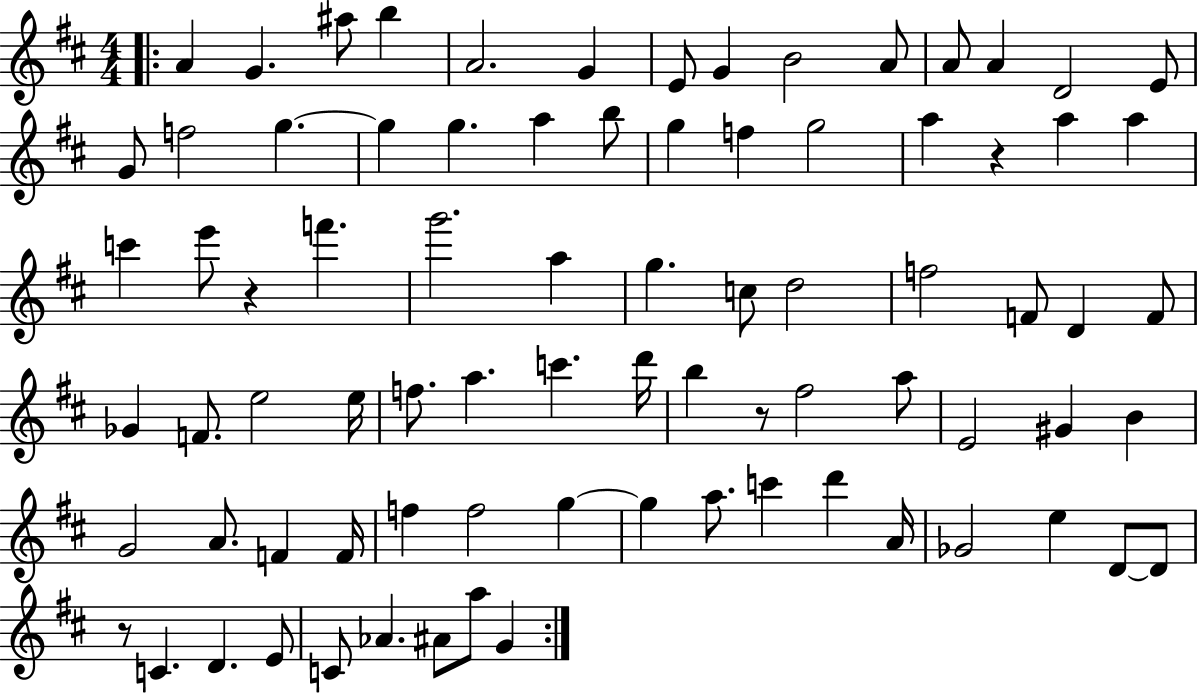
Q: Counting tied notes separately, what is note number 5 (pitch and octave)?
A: A4